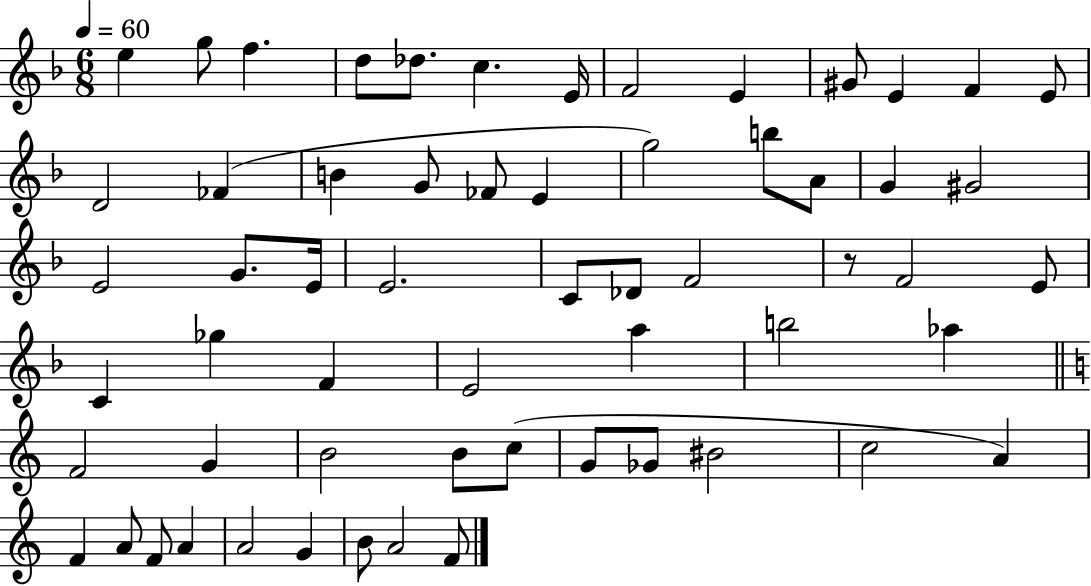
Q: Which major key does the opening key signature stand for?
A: F major